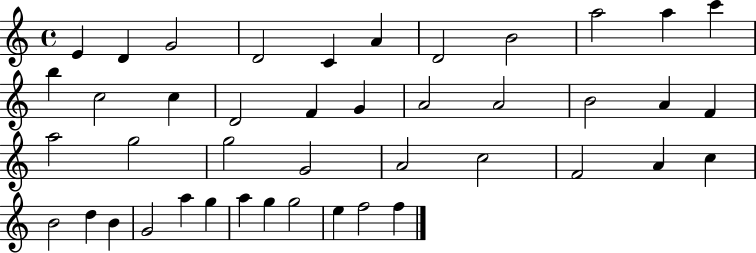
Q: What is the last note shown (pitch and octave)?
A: F5